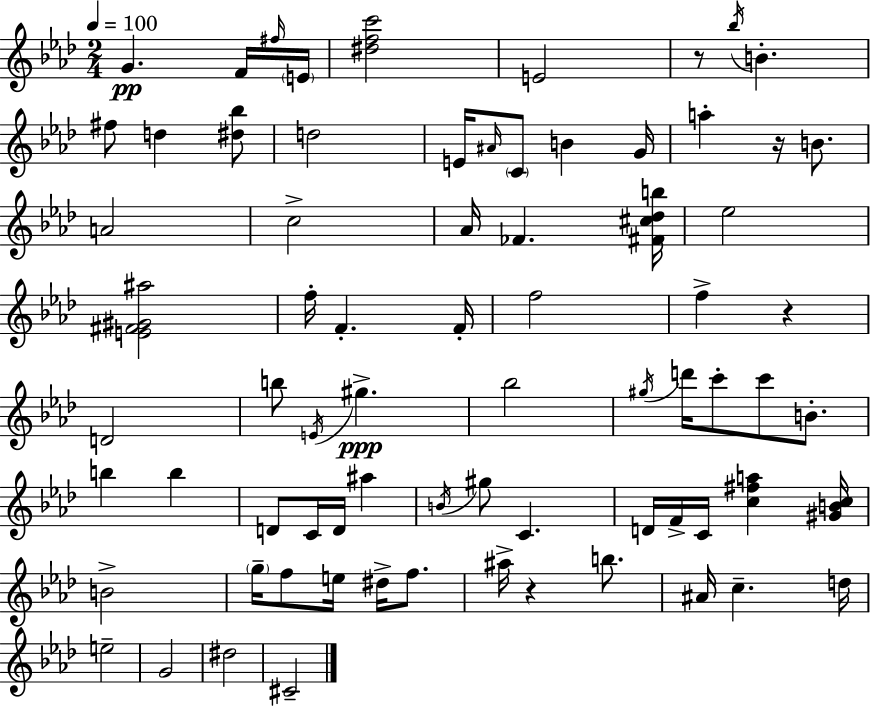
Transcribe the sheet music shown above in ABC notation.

X:1
T:
M:2/4
L:1/8
Q:1/4=100
K:Ab
!pp!G3 F/2 {^f/2} =E/2 | [^dfc']4 | =E4 | z {/b/2} .=B3 |
^f =d2 [^db] | =d4 | =E/2 {^A/2} C =B2 G/2 | .=a2 z/2 =B3/2 |
=A4 | !accent!c4 | A/2 _F3 [^F^cd=b]/2 | e4 |
[=E^F^G^a]4 | .f/2 .F3 .F/2 | f4 | !accent!f2 z2 |
=D4 | =b {/=E/2} !ppp!!accent!^g3 | b4 | {/^g/2} =d'/2 .c' c' .=B3/2 |
=b2 =b2 | =D C/2 =D/2 ^a2 | {/=B/2} ^g C3 | =D/2 !accent!F/2 C/2 [c^f=a]2 [^G=Bc]/2 |
!accent!=B4 | !tenuto!g/2 f =e/2 !accent!^d/2 f3/2 | !accent!^a/2 z2 =b3/2 | ^A/2 !tenuto!c3 =d/2 |
!tenuto!=e4 | G4 | ^d4 | !tenuto!^C4 |]